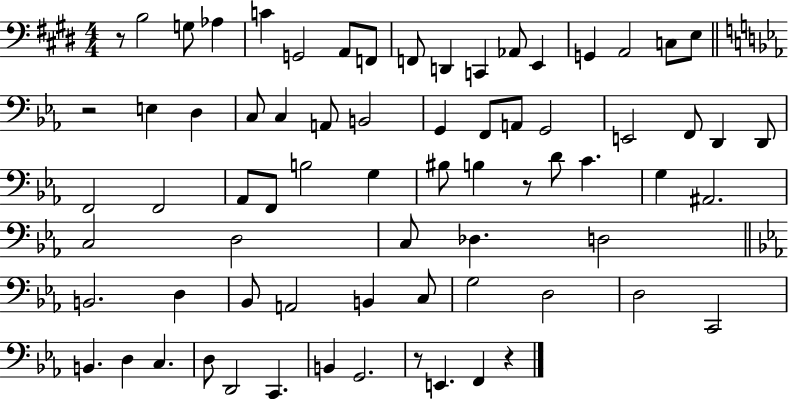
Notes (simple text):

R/e B3/h G3/e Ab3/q C4/q G2/h A2/e F2/e F2/e D2/q C2/q Ab2/e E2/q G2/q A2/h C3/e E3/e R/h E3/q D3/q C3/e C3/q A2/e B2/h G2/q F2/e A2/e G2/h E2/h F2/e D2/q D2/e F2/h F2/h Ab2/e F2/e B3/h G3/q B#3/e B3/q R/e D4/e C4/q. G3/q A#2/h. C3/h D3/h C3/e Db3/q. D3/h B2/h. D3/q Bb2/e A2/h B2/q C3/e G3/h D3/h D3/h C2/h B2/q. D3/q C3/q. D3/e D2/h C2/q. B2/q G2/h. R/e E2/q. F2/q R/q